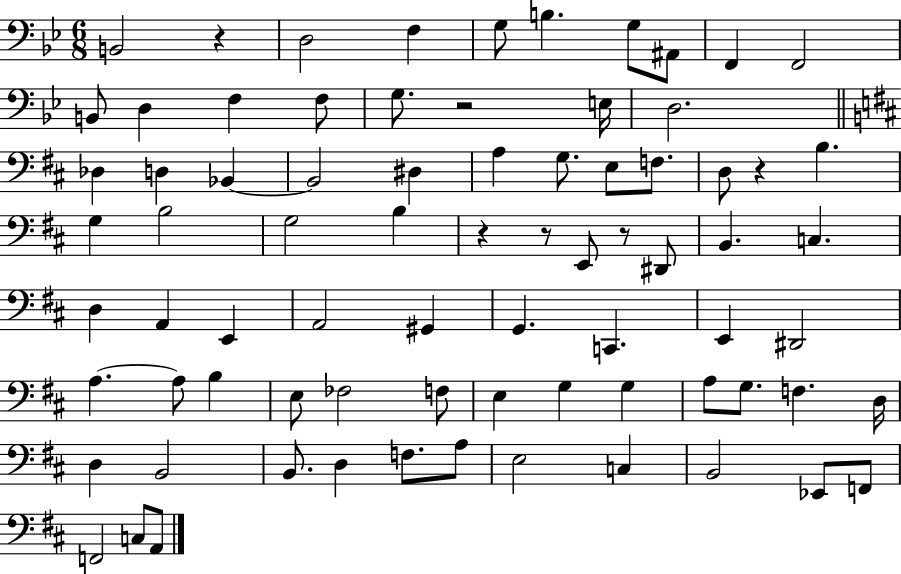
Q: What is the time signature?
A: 6/8